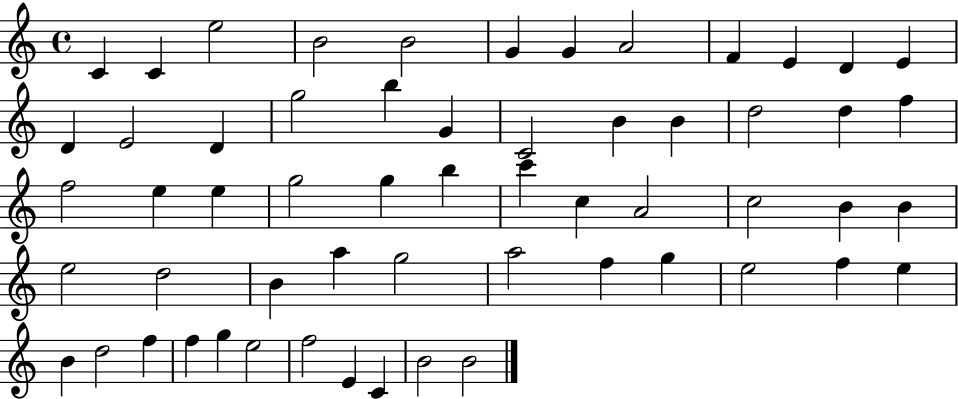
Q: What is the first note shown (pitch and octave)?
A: C4